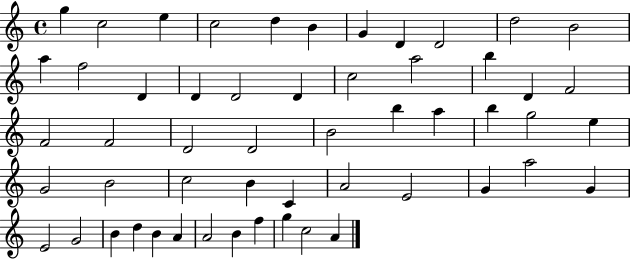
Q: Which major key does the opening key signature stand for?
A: C major